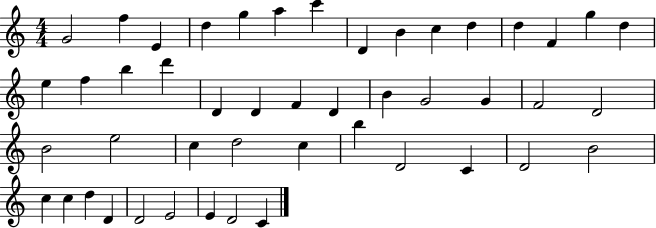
X:1
T:
M:4/4
L:1/8
K:C
G4 f2 E2 | d2 g2 a2 c'2 | D2 B2 c2 d2 | d2 F2 g2 d2 |
e2 f2 b2 d'2 | D2 D2 F2 D2 | B2 G4 G2 | F4 D4 |
B4 e4 | c2 d4 c2 | b2 D4 C2 | D4 B4 |
c2 c2 d2 D2 | D4 E4 | E2 D4 C2 |]